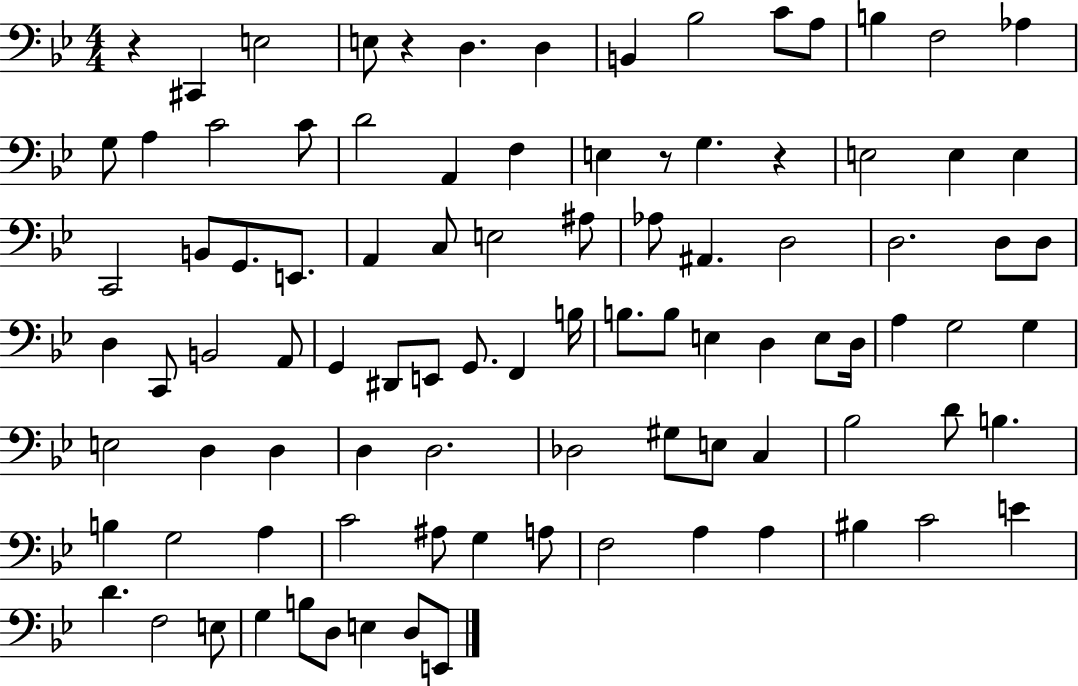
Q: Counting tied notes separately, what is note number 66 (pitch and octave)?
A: C3